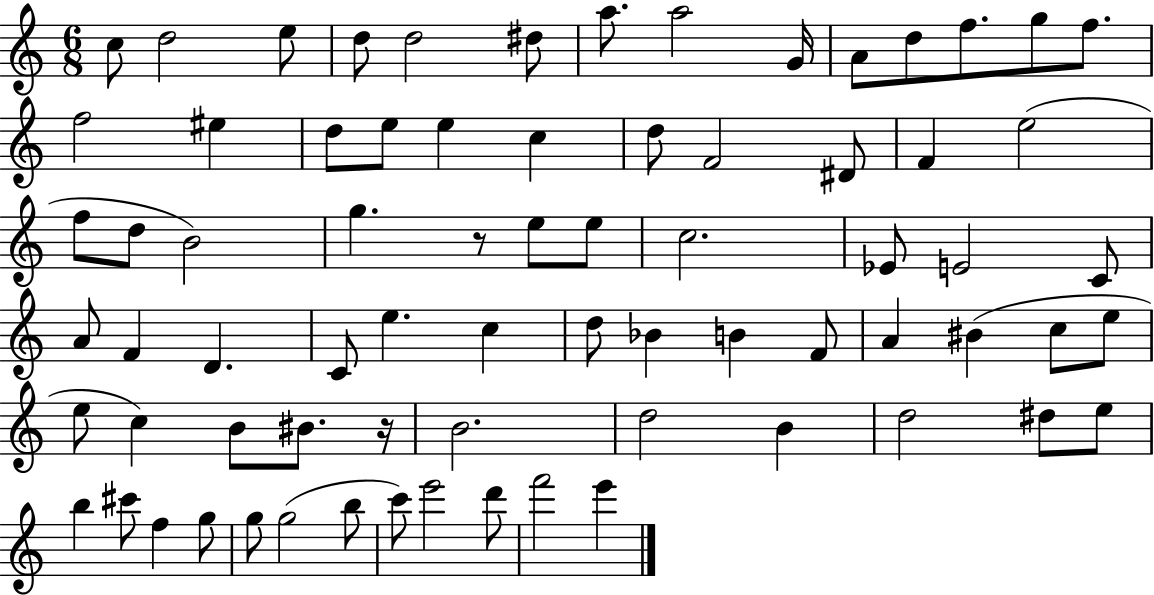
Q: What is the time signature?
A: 6/8